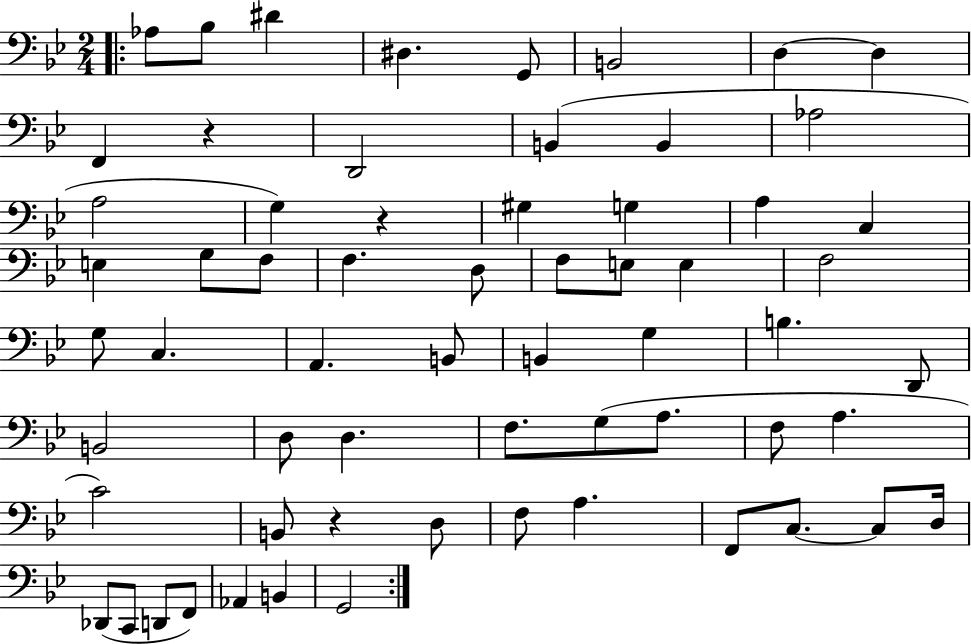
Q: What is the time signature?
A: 2/4